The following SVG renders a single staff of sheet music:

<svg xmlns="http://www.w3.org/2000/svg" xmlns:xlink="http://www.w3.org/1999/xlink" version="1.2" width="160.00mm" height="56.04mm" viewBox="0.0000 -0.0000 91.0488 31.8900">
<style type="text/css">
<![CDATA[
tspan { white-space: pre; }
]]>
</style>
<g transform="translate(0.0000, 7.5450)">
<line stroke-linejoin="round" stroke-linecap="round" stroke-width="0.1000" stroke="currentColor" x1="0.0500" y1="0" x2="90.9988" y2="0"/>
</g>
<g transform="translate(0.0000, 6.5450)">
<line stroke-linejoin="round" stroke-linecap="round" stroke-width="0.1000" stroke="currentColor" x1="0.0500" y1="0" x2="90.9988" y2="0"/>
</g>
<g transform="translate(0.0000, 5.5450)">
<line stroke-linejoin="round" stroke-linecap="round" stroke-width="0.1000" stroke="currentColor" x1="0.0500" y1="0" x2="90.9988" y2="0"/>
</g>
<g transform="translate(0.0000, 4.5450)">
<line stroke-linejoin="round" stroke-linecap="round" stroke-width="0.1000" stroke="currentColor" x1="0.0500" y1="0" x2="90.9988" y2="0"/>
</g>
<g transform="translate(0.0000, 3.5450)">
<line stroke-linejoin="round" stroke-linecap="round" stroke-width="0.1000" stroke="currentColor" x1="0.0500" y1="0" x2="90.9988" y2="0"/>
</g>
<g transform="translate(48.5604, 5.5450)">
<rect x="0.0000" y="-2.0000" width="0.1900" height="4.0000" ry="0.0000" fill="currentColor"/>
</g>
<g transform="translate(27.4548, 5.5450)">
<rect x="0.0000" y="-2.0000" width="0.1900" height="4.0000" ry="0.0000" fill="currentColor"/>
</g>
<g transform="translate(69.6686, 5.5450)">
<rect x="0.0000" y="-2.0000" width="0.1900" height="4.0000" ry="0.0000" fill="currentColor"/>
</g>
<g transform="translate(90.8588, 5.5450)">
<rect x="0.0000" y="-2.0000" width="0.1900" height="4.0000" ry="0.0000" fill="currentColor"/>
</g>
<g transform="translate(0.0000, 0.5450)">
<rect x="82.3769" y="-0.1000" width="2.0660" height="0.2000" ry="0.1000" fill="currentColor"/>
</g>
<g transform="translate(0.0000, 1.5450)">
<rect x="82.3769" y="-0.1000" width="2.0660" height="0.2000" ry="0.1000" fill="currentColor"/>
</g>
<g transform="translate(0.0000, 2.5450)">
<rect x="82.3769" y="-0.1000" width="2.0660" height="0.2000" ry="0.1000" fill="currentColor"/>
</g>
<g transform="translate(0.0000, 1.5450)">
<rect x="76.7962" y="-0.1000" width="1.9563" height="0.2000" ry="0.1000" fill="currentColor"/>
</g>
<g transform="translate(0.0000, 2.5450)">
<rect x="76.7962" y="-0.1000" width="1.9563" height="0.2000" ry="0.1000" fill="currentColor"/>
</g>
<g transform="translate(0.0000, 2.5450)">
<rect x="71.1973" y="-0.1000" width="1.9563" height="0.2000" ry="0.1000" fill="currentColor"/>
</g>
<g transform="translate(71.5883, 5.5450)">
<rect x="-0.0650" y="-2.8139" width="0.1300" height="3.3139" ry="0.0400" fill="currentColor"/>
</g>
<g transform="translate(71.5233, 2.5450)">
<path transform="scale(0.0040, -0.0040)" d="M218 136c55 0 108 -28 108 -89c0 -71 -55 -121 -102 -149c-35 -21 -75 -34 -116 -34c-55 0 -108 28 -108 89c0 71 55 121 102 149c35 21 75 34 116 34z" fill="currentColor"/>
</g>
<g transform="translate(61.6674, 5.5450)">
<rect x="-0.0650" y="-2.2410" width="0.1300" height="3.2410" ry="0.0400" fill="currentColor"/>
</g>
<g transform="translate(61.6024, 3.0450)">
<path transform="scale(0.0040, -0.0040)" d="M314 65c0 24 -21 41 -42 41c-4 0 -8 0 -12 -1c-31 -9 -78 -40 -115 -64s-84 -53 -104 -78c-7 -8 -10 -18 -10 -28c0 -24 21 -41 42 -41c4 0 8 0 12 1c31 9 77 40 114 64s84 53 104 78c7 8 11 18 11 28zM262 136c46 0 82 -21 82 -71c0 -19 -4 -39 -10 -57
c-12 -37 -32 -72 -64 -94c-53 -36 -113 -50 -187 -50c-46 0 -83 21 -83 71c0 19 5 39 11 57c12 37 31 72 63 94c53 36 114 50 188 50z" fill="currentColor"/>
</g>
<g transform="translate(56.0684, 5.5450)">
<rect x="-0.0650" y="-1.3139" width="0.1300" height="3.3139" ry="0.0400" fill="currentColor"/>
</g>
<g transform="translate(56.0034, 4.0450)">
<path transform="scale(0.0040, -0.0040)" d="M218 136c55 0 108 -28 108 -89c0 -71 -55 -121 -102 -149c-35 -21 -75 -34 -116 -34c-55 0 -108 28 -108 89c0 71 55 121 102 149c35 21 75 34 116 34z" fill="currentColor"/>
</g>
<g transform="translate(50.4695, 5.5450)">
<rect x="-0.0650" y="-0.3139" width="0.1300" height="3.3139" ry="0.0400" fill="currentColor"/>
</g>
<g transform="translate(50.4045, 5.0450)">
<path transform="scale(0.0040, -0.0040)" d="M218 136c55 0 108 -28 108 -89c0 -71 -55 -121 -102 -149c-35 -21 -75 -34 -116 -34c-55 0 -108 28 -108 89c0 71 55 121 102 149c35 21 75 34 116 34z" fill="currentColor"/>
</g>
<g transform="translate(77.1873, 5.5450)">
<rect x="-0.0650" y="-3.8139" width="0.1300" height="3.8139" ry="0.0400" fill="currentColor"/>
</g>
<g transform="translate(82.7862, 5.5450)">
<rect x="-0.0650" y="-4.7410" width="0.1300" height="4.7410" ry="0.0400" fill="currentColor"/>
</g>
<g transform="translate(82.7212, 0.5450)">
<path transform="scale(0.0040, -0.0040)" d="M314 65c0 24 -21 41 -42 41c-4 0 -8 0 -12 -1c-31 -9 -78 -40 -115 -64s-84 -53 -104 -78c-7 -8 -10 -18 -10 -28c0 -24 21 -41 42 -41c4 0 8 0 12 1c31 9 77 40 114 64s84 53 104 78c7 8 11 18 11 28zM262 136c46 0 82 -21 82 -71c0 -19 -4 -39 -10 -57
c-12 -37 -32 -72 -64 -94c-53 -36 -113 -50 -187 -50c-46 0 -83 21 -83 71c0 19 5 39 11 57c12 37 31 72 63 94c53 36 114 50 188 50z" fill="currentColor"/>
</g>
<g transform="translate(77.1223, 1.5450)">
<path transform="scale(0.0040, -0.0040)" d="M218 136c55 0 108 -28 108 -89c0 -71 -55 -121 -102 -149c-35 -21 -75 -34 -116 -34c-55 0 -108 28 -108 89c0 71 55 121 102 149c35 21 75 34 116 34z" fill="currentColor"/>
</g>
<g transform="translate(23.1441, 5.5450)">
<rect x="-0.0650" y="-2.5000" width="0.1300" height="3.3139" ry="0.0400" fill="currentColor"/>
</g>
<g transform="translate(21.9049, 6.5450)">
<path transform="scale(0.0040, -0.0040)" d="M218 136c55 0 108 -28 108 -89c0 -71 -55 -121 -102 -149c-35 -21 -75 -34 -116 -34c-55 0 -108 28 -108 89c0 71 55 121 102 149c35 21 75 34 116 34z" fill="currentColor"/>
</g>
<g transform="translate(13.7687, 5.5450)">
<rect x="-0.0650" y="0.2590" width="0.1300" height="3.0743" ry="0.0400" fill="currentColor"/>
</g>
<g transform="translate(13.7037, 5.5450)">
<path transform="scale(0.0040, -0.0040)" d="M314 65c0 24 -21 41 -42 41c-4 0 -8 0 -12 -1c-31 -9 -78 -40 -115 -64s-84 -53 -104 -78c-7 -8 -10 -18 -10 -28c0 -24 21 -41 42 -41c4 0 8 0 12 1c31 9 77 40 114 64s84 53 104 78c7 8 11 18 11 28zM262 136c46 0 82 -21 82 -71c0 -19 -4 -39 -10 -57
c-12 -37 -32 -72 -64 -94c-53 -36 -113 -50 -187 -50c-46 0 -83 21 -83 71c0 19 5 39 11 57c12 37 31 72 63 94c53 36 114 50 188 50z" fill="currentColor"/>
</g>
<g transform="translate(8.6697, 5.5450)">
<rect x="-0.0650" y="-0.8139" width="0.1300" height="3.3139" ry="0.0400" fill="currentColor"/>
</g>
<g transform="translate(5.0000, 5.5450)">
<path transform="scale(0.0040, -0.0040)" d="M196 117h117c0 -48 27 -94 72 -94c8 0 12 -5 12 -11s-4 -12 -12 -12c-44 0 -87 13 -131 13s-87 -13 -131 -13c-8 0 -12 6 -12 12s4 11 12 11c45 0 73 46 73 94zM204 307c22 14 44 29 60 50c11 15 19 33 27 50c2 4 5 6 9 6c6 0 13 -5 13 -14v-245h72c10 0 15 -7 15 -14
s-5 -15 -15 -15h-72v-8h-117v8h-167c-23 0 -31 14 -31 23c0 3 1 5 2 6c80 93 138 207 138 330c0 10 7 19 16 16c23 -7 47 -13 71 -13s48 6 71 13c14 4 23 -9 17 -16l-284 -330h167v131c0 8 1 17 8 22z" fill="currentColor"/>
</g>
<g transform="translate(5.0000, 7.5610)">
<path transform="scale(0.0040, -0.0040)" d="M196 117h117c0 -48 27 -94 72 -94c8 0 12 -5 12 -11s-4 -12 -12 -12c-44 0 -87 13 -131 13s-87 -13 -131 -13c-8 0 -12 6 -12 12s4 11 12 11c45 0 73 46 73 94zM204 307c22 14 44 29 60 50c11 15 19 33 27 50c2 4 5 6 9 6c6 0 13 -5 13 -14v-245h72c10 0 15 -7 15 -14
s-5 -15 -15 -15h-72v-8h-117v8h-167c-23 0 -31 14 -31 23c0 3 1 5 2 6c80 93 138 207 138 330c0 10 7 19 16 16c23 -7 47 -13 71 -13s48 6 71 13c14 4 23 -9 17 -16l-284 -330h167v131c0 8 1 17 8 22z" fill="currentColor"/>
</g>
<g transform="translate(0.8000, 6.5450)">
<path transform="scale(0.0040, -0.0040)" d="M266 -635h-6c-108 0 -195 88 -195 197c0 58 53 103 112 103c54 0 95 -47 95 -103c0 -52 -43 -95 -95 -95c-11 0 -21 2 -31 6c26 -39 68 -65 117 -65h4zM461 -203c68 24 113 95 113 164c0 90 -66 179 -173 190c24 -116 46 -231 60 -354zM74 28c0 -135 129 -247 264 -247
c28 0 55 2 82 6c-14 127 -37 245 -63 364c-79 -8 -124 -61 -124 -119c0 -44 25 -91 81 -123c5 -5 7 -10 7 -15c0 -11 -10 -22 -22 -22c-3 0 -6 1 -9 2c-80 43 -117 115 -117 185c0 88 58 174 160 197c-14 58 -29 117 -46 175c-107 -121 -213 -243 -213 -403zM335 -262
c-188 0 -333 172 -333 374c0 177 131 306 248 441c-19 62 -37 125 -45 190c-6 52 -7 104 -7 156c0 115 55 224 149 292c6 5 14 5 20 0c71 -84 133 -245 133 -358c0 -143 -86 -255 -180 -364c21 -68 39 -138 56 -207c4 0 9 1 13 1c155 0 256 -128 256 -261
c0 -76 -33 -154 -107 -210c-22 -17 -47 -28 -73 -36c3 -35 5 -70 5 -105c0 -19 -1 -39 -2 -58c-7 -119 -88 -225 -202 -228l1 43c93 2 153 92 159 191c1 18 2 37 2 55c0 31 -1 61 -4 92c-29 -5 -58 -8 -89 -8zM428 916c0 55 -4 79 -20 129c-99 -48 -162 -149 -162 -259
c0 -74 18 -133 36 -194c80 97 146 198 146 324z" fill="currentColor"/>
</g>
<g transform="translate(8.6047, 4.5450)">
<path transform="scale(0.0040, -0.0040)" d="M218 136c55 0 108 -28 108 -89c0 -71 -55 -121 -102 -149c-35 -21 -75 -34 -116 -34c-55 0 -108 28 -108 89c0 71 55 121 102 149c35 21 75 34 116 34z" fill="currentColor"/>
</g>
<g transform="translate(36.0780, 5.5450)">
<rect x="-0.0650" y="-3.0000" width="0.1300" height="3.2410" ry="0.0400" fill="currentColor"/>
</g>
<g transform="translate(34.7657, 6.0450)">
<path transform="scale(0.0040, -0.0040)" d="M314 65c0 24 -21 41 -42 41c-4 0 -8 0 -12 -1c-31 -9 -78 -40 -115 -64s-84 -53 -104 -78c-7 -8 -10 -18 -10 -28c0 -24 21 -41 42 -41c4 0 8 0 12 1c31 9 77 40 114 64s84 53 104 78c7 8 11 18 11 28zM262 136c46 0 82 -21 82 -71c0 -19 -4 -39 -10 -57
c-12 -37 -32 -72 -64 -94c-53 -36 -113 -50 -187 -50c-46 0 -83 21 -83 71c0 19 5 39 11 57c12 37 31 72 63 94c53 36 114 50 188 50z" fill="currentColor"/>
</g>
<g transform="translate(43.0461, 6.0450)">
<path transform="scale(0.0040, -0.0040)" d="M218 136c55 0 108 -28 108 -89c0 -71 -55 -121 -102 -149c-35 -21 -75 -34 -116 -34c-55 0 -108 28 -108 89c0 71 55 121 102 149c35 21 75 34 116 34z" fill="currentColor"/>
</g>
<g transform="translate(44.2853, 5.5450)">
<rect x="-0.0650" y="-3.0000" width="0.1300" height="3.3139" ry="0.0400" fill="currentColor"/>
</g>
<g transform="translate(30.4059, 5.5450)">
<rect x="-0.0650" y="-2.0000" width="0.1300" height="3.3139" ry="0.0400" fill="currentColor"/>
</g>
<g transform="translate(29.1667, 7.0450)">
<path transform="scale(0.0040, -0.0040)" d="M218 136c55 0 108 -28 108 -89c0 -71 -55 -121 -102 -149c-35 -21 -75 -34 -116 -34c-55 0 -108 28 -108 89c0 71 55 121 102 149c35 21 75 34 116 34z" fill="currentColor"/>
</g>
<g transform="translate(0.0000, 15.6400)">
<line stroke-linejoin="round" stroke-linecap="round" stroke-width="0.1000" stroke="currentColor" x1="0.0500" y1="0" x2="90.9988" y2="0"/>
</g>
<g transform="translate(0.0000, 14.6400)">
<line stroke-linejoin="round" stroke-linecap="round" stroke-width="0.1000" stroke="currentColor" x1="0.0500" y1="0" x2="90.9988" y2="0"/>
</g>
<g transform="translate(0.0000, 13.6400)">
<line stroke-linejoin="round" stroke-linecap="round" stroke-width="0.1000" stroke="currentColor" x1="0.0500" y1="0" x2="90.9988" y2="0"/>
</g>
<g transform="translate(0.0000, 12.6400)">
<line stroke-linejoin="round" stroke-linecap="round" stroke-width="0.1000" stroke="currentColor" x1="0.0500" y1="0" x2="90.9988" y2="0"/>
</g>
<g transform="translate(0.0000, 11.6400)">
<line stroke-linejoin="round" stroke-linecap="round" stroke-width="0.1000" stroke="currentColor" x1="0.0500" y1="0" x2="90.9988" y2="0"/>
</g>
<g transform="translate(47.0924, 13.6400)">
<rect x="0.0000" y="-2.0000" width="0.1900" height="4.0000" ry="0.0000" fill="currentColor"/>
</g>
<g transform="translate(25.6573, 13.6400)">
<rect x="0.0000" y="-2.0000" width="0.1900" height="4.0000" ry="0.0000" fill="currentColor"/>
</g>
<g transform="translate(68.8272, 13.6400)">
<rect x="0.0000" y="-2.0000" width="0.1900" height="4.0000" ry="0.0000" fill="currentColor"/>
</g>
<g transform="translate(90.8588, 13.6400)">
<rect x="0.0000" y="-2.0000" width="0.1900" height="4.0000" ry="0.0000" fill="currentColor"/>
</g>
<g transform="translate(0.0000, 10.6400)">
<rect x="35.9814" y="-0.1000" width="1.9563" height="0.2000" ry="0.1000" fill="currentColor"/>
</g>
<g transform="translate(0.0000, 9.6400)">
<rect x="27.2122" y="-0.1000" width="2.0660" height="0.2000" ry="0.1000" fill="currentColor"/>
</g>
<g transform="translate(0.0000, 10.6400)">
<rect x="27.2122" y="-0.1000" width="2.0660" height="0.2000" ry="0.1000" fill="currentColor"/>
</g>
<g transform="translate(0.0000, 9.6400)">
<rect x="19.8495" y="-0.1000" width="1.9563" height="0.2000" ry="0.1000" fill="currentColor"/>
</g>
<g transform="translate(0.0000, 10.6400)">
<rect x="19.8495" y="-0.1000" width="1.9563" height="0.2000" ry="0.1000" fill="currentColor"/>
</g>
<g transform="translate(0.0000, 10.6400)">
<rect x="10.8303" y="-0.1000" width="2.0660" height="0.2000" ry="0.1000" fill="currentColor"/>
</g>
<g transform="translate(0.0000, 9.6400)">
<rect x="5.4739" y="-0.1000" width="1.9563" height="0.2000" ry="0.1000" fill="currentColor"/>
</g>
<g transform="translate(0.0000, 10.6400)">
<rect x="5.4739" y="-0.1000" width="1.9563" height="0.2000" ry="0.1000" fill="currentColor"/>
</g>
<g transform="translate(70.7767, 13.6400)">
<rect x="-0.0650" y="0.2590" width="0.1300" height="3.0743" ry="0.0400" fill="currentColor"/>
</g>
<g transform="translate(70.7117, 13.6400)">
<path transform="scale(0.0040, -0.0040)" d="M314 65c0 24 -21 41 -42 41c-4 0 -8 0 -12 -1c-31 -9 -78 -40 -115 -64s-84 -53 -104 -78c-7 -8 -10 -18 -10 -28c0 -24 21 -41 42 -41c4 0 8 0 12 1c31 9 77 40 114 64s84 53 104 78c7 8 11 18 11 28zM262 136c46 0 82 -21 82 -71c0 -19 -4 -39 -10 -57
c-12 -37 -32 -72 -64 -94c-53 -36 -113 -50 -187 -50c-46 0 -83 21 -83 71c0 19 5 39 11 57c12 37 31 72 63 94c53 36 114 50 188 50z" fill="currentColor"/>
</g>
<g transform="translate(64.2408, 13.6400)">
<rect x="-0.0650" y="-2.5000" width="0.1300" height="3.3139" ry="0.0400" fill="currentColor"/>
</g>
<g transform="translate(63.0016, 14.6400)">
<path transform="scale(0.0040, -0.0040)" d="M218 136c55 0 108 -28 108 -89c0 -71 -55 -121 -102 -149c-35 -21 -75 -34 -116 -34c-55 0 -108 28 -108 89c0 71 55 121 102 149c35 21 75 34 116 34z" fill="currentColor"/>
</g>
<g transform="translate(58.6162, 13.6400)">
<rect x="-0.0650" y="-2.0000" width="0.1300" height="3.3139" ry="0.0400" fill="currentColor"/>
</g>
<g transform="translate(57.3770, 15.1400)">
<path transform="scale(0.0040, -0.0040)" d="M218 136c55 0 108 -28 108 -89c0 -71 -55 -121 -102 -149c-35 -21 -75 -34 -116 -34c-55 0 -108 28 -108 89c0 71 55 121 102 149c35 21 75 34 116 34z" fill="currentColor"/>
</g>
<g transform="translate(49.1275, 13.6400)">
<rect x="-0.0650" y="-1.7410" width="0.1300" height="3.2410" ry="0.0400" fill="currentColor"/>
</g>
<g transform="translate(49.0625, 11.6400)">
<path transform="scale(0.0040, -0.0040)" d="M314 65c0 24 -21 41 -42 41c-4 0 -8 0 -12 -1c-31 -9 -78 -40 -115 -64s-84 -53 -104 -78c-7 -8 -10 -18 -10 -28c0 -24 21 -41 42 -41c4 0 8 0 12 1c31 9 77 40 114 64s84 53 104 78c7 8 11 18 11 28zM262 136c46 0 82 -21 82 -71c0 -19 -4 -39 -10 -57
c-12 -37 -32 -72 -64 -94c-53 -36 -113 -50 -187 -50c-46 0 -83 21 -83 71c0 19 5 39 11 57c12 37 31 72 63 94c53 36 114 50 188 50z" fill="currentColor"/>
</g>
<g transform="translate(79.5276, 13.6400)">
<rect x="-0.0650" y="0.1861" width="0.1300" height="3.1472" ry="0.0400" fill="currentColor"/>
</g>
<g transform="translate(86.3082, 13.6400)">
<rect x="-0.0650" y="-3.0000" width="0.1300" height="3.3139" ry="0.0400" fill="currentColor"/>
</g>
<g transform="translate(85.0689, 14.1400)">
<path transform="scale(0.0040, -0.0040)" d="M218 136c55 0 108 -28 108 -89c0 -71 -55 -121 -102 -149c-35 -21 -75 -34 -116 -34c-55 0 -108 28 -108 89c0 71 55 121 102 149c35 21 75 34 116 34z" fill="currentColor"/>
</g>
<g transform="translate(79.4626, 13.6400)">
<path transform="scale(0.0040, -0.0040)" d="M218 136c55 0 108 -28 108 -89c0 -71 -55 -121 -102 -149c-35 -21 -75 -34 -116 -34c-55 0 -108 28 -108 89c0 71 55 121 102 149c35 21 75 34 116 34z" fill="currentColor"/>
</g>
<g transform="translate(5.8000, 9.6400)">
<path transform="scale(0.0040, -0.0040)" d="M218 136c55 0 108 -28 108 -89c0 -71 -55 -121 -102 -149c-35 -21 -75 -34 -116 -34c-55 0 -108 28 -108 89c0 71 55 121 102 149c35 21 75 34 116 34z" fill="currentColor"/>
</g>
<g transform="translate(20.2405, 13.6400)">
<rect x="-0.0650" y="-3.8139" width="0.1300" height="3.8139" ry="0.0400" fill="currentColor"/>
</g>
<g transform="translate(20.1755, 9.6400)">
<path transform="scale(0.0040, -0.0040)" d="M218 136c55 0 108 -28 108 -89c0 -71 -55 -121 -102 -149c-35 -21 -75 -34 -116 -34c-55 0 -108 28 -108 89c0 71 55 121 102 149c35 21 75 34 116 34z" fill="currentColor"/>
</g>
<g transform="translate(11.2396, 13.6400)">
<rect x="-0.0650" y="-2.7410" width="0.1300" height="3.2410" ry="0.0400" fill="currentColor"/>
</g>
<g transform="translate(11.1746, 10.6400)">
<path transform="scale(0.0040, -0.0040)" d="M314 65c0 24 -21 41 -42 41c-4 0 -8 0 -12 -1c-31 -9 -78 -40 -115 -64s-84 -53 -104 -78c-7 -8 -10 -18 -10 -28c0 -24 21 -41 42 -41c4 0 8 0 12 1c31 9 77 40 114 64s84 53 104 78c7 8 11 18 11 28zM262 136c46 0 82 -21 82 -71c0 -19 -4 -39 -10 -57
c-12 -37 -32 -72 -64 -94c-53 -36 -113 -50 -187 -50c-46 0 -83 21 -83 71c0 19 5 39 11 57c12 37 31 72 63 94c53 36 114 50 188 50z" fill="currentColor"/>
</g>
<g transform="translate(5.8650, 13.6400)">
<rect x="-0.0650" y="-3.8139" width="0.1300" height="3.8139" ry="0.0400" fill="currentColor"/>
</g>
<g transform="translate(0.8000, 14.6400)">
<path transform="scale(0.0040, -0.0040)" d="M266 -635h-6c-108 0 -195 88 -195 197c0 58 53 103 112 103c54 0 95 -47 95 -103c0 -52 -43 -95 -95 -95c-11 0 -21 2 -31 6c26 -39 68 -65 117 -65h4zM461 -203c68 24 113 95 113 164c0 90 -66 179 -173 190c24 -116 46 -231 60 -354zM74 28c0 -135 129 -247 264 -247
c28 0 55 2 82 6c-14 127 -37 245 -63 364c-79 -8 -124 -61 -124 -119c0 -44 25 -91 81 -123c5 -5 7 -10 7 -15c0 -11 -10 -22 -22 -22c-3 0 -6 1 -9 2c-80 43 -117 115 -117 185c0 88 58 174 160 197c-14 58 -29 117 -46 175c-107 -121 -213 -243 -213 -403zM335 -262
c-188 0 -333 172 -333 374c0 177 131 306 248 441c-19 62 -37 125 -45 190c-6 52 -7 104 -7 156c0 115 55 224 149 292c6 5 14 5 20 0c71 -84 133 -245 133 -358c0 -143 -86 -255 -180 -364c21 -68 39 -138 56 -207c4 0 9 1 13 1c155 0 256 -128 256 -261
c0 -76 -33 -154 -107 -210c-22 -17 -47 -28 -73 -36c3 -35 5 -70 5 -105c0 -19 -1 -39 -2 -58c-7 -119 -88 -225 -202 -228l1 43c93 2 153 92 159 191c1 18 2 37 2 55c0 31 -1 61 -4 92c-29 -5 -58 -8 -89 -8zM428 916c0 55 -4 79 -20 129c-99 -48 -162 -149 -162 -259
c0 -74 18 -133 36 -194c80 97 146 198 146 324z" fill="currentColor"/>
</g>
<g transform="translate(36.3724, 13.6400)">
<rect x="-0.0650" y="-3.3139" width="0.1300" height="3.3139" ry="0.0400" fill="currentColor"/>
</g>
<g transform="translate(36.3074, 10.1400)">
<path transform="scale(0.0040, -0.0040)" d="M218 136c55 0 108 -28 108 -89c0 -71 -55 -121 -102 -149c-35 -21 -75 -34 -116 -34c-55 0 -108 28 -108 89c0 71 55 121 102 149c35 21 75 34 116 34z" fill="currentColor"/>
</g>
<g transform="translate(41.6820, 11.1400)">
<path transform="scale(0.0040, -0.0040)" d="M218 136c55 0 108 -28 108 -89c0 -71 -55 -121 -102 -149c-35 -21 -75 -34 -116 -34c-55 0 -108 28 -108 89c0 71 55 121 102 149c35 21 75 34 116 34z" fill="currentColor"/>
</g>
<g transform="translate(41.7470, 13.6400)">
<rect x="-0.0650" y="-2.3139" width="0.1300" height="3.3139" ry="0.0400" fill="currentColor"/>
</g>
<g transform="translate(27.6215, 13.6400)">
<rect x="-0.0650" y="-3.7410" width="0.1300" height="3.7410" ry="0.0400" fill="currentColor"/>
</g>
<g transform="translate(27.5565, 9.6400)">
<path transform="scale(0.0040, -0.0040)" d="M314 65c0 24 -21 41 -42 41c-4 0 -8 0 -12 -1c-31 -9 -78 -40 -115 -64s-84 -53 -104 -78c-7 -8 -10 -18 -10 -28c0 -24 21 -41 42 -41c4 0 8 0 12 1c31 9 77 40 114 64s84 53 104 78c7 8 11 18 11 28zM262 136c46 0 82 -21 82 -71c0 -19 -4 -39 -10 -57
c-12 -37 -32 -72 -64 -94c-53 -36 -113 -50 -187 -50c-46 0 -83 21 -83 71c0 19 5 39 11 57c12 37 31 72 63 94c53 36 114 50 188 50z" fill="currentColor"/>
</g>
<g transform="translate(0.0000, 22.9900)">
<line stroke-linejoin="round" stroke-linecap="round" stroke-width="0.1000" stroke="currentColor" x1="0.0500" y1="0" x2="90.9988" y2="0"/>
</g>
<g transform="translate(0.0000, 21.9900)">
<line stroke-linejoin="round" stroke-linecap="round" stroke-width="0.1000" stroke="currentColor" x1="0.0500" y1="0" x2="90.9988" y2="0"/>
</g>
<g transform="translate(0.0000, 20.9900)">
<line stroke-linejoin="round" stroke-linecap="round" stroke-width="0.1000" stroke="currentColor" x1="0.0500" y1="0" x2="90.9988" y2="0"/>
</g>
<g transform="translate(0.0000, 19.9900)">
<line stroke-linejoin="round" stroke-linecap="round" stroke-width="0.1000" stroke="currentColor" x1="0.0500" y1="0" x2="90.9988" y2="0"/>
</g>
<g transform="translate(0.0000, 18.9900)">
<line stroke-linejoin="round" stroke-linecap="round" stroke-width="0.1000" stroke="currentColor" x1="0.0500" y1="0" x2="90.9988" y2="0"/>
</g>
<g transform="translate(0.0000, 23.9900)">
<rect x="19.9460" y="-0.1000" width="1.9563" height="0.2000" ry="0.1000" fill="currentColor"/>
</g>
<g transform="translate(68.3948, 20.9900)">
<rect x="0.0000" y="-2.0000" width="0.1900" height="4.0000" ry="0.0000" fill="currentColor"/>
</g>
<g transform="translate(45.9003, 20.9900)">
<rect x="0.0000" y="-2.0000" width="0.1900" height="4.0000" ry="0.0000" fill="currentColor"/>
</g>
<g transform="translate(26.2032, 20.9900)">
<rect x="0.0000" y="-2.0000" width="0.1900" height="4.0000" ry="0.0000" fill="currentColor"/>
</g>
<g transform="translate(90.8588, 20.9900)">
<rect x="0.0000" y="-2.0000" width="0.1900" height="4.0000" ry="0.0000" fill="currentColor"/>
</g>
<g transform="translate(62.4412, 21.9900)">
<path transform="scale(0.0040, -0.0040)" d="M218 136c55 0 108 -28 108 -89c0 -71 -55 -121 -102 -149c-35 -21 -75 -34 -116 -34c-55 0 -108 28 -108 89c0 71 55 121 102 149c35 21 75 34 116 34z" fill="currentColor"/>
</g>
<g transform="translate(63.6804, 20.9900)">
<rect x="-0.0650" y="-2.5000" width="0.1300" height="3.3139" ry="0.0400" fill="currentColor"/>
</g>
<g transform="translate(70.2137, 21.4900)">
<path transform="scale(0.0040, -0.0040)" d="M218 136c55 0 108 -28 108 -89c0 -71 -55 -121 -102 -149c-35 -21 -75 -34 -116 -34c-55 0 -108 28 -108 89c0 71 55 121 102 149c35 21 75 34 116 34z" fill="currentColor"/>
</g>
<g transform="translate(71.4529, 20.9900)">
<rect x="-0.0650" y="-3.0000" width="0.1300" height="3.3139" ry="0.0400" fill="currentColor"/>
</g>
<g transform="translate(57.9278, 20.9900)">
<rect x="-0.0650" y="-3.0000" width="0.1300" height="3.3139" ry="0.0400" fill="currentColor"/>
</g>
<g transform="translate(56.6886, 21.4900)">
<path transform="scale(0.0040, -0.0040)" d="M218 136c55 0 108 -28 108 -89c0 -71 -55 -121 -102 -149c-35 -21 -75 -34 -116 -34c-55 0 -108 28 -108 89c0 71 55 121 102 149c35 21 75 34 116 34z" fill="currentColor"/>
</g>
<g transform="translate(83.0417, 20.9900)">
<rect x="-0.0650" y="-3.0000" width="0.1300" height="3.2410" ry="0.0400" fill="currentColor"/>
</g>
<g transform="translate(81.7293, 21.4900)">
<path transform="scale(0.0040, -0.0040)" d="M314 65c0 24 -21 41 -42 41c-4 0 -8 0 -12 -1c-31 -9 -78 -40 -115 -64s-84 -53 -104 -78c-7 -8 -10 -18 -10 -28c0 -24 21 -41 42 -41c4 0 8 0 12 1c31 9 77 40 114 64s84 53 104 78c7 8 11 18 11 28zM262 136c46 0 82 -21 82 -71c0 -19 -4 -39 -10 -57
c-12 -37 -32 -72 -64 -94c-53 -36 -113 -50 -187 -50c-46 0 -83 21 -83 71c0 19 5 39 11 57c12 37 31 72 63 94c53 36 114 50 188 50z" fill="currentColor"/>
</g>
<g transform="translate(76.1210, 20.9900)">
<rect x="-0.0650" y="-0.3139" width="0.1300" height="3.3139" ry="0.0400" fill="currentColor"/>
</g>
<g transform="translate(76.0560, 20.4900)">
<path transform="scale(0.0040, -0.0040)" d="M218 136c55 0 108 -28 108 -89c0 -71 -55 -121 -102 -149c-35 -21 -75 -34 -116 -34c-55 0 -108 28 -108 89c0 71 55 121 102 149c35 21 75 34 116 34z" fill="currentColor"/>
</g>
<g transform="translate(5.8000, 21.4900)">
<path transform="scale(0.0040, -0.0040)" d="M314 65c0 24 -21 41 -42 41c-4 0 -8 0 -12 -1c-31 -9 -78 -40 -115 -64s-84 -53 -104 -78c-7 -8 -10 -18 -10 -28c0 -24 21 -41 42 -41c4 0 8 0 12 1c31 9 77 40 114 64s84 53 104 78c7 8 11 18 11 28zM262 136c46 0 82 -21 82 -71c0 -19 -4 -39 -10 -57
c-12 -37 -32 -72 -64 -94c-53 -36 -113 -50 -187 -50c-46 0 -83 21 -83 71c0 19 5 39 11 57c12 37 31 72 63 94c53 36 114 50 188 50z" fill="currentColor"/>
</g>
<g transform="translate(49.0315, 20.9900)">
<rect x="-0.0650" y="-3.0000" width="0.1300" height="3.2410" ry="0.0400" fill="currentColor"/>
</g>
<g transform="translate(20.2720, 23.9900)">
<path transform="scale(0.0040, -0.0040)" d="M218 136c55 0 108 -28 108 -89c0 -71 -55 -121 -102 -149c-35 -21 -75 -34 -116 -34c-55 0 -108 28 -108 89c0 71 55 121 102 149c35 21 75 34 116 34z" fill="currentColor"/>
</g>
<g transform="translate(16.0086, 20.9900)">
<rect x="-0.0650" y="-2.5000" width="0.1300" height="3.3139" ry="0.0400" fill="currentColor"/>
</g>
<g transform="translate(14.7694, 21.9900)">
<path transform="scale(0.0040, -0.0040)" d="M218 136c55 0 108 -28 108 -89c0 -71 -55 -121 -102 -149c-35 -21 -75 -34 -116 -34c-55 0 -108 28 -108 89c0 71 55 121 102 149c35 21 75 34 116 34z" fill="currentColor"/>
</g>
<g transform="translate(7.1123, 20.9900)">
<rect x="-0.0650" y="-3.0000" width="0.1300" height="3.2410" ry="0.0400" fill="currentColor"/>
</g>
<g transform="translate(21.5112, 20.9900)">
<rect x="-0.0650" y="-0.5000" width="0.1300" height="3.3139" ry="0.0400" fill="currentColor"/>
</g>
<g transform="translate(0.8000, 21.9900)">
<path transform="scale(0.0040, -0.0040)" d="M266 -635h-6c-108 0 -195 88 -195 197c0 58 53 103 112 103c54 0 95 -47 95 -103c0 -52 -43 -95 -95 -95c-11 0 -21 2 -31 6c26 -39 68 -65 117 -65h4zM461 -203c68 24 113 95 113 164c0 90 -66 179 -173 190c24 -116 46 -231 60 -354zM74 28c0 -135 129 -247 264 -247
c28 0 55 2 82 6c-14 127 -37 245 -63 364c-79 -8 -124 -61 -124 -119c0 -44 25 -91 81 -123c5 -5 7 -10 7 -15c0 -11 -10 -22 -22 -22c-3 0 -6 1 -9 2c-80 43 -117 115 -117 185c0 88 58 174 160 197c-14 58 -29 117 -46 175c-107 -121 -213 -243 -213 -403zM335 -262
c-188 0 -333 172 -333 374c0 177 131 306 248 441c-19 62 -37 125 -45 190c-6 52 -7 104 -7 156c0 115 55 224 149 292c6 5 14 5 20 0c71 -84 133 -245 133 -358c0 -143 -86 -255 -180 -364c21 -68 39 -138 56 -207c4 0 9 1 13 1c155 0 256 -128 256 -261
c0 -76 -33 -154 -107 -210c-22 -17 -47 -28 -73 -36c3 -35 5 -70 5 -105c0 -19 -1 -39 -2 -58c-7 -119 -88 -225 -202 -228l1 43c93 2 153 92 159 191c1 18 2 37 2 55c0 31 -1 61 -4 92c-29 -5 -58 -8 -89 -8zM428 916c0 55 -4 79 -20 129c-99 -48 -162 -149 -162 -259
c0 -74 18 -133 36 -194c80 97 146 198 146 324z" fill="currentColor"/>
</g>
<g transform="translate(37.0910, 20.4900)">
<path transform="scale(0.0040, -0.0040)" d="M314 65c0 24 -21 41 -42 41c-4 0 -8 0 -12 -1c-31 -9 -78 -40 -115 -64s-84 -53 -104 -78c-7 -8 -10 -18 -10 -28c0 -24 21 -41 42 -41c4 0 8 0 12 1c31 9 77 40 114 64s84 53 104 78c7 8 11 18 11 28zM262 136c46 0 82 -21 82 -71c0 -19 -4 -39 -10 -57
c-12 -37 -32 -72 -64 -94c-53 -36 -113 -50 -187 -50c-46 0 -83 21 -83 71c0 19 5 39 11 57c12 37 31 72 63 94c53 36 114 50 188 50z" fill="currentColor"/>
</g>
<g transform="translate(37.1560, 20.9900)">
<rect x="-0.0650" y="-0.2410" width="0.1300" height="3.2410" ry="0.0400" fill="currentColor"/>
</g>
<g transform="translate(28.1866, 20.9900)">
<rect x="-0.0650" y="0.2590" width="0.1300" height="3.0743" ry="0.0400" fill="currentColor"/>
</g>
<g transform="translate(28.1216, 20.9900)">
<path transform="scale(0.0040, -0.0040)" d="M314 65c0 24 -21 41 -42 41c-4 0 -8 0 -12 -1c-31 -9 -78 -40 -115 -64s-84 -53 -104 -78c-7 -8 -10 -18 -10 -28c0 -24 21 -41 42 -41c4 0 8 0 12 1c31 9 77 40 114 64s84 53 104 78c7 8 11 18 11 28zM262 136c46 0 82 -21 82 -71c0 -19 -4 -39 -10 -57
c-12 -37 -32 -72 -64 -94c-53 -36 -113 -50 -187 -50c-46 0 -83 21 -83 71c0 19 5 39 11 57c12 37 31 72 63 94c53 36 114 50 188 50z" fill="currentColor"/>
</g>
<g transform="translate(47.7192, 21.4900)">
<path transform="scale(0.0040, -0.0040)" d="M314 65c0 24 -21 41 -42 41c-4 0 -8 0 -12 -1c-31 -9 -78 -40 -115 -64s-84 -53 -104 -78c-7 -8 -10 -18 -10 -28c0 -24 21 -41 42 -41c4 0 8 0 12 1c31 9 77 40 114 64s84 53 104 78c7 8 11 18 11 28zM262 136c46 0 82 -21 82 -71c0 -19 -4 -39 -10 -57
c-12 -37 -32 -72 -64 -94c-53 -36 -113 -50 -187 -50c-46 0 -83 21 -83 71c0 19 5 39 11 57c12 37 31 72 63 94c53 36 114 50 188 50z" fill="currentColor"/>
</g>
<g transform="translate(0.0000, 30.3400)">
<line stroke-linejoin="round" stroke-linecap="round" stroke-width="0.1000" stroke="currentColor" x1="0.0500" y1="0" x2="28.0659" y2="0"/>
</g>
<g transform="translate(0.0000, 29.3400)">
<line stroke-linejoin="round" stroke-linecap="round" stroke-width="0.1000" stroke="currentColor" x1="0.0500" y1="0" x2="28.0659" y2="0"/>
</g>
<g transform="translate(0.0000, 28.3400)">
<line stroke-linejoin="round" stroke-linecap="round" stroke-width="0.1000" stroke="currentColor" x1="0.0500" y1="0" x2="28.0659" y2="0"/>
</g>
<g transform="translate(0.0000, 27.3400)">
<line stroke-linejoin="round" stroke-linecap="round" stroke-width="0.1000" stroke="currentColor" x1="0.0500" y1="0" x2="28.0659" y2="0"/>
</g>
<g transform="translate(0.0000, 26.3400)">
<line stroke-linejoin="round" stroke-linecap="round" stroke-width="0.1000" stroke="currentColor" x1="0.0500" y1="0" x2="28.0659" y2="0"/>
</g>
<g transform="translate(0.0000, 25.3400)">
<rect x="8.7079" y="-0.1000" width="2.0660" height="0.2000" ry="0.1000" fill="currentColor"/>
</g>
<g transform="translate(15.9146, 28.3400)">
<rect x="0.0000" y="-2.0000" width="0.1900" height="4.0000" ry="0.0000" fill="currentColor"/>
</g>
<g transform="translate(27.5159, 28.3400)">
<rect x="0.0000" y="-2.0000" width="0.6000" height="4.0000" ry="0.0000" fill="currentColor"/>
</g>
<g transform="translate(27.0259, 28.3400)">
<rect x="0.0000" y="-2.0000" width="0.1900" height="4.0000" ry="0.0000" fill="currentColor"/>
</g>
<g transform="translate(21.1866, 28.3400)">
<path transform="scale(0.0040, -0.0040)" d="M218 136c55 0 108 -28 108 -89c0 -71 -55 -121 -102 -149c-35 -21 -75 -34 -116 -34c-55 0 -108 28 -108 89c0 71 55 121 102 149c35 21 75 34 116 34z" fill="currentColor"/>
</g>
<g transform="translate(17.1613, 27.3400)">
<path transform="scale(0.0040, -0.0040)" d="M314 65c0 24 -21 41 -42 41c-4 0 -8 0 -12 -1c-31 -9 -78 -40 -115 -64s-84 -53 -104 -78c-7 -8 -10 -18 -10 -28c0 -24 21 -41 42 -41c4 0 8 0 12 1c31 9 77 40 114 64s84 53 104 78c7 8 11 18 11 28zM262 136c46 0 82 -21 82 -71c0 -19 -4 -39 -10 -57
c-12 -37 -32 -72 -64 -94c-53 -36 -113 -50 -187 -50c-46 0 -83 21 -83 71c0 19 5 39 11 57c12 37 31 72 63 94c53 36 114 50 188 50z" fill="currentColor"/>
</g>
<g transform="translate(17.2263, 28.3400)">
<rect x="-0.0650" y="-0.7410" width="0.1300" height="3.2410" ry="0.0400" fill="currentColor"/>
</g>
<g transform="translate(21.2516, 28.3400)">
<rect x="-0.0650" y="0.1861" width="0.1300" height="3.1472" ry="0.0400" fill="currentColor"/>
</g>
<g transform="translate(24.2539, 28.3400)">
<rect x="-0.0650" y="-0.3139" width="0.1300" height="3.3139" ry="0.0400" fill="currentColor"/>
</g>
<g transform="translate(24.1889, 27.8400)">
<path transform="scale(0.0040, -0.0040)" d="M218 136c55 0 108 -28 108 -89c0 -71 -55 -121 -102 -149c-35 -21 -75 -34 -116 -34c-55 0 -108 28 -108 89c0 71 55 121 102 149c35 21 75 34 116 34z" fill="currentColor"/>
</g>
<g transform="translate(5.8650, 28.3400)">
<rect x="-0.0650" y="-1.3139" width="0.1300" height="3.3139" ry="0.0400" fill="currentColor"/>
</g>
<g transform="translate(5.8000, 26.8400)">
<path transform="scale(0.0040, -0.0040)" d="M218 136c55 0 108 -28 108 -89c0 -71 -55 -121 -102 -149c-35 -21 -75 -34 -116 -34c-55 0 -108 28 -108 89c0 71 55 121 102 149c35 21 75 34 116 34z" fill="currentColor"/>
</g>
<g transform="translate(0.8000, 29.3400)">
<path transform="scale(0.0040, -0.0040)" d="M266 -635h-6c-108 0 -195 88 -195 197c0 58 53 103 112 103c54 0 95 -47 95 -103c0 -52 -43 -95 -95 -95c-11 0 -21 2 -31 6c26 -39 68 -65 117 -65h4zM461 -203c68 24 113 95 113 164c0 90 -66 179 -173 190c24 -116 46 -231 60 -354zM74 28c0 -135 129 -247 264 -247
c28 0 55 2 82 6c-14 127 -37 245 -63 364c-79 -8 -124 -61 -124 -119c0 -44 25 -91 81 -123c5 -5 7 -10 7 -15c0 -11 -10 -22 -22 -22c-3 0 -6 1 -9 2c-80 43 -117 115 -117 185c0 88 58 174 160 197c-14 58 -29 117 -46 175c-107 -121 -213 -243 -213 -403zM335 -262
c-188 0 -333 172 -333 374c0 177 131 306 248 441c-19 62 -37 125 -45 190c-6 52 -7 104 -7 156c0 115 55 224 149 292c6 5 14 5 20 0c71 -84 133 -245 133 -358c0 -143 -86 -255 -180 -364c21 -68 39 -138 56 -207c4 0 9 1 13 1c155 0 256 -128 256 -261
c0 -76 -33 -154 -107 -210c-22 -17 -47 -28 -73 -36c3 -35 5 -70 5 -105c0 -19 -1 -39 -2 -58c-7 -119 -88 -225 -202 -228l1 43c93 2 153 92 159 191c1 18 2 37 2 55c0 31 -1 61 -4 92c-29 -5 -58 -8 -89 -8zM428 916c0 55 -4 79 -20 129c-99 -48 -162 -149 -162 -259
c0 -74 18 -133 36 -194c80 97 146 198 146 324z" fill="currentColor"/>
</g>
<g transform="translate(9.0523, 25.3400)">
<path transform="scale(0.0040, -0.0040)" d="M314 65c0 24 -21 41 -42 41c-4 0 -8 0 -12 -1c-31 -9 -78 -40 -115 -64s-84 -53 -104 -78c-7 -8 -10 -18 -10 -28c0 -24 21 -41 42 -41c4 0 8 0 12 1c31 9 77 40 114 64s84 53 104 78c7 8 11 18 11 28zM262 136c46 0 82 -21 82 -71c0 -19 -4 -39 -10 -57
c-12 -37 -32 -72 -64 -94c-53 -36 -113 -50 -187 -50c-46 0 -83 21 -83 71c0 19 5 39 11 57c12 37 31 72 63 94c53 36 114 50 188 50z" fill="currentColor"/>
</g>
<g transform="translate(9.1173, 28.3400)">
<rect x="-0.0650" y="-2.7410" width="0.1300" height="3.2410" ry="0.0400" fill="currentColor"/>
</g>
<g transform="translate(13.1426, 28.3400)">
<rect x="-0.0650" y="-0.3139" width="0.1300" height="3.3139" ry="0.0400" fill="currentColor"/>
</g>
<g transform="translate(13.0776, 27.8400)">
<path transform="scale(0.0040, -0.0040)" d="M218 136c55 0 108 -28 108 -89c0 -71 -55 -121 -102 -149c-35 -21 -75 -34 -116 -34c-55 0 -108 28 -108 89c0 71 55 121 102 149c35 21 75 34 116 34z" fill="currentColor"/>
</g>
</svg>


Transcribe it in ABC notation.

X:1
T:
M:4/4
L:1/8
K:C
d2 B4 G2 | F2 A4 A2 | c2 e2 g4 | a2 c'2 e'4 |
c'2 a4 c'2 | c'4 b2 g2 | f4 F2 G2 | B4 B2 A2 |
A4 G2 C2 | B4 c4 | A4 A2 G2 | A2 c2 A4 |
e2 a4 c2 | d4 B2 c2 |]